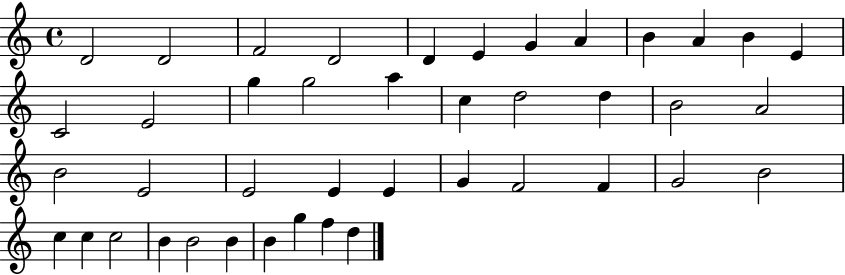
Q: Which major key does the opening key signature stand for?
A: C major